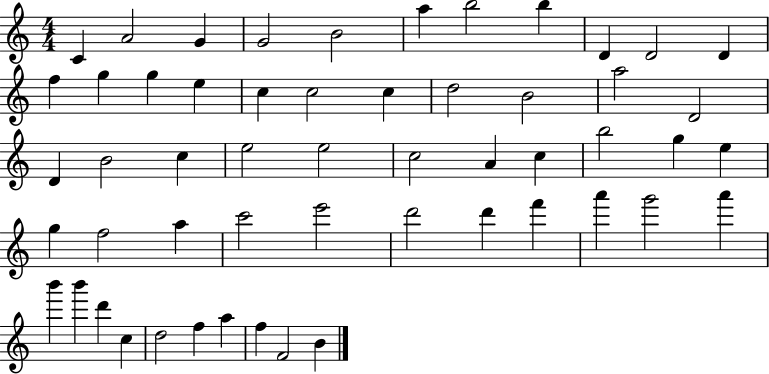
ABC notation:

X:1
T:
M:4/4
L:1/8
K:C
C2 A4 G2 | G4 B4 | a2 b4 b2 | D2 D4 D2 |
f2 g2 g2 e2 | c2 c4 c2 | d4 B4 | a4 D4 |
D2 B4 c2 | e4 e4 | c4 A2 c2 | b4 g2 e2 |
g2 f4 a2 | c'4 e'4 | d'4 d'2 f'2 | a'2 g'4 a'2 |
b'2 b'2 d'2 c2 | d4 f2 a2 | f2 F4 B2 |]